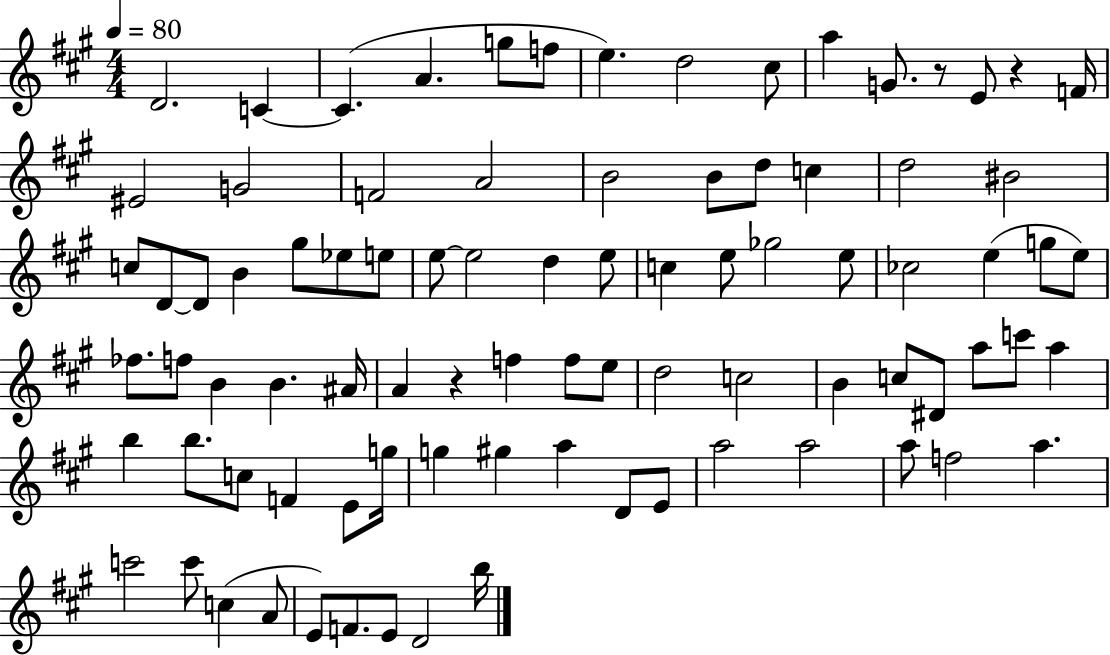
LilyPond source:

{
  \clef treble
  \numericTimeSignature
  \time 4/4
  \key a \major
  \tempo 4 = 80
  d'2. c'4~ | c'4.( a'4. g''8 f''8 | e''4.) d''2 cis''8 | a''4 g'8. r8 e'8 r4 f'16 | \break eis'2 g'2 | f'2 a'2 | b'2 b'8 d''8 c''4 | d''2 bis'2 | \break c''8 d'8~ d'8 b'4 gis''8 ees''8 e''8 | e''8~ e''2 d''4 e''8 | c''4 e''8 ges''2 e''8 | ces''2 e''4( g''8 e''8) | \break fes''8. f''8 b'4 b'4. ais'16 | a'4 r4 f''4 f''8 e''8 | d''2 c''2 | b'4 c''8 dis'8 a''8 c'''8 a''4 | \break b''4 b''8. c''8 f'4 e'8 g''16 | g''4 gis''4 a''4 d'8 e'8 | a''2 a''2 | a''8 f''2 a''4. | \break c'''2 c'''8 c''4( a'8 | e'8) f'8. e'8 d'2 b''16 | \bar "|."
}